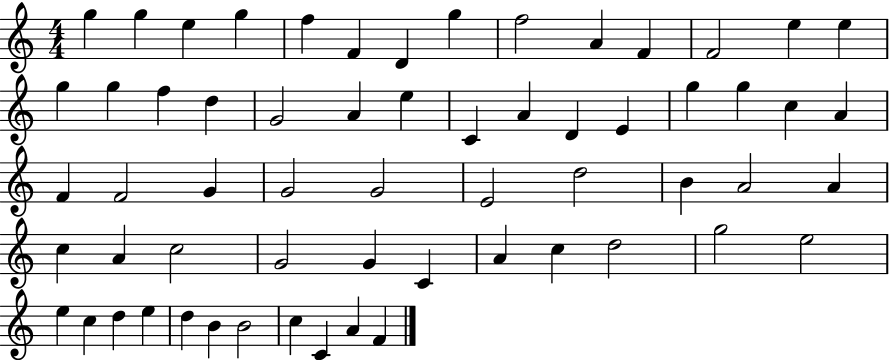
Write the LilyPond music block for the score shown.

{
  \clef treble
  \numericTimeSignature
  \time 4/4
  \key c \major
  g''4 g''4 e''4 g''4 | f''4 f'4 d'4 g''4 | f''2 a'4 f'4 | f'2 e''4 e''4 | \break g''4 g''4 f''4 d''4 | g'2 a'4 e''4 | c'4 a'4 d'4 e'4 | g''4 g''4 c''4 a'4 | \break f'4 f'2 g'4 | g'2 g'2 | e'2 d''2 | b'4 a'2 a'4 | \break c''4 a'4 c''2 | g'2 g'4 c'4 | a'4 c''4 d''2 | g''2 e''2 | \break e''4 c''4 d''4 e''4 | d''4 b'4 b'2 | c''4 c'4 a'4 f'4 | \bar "|."
}